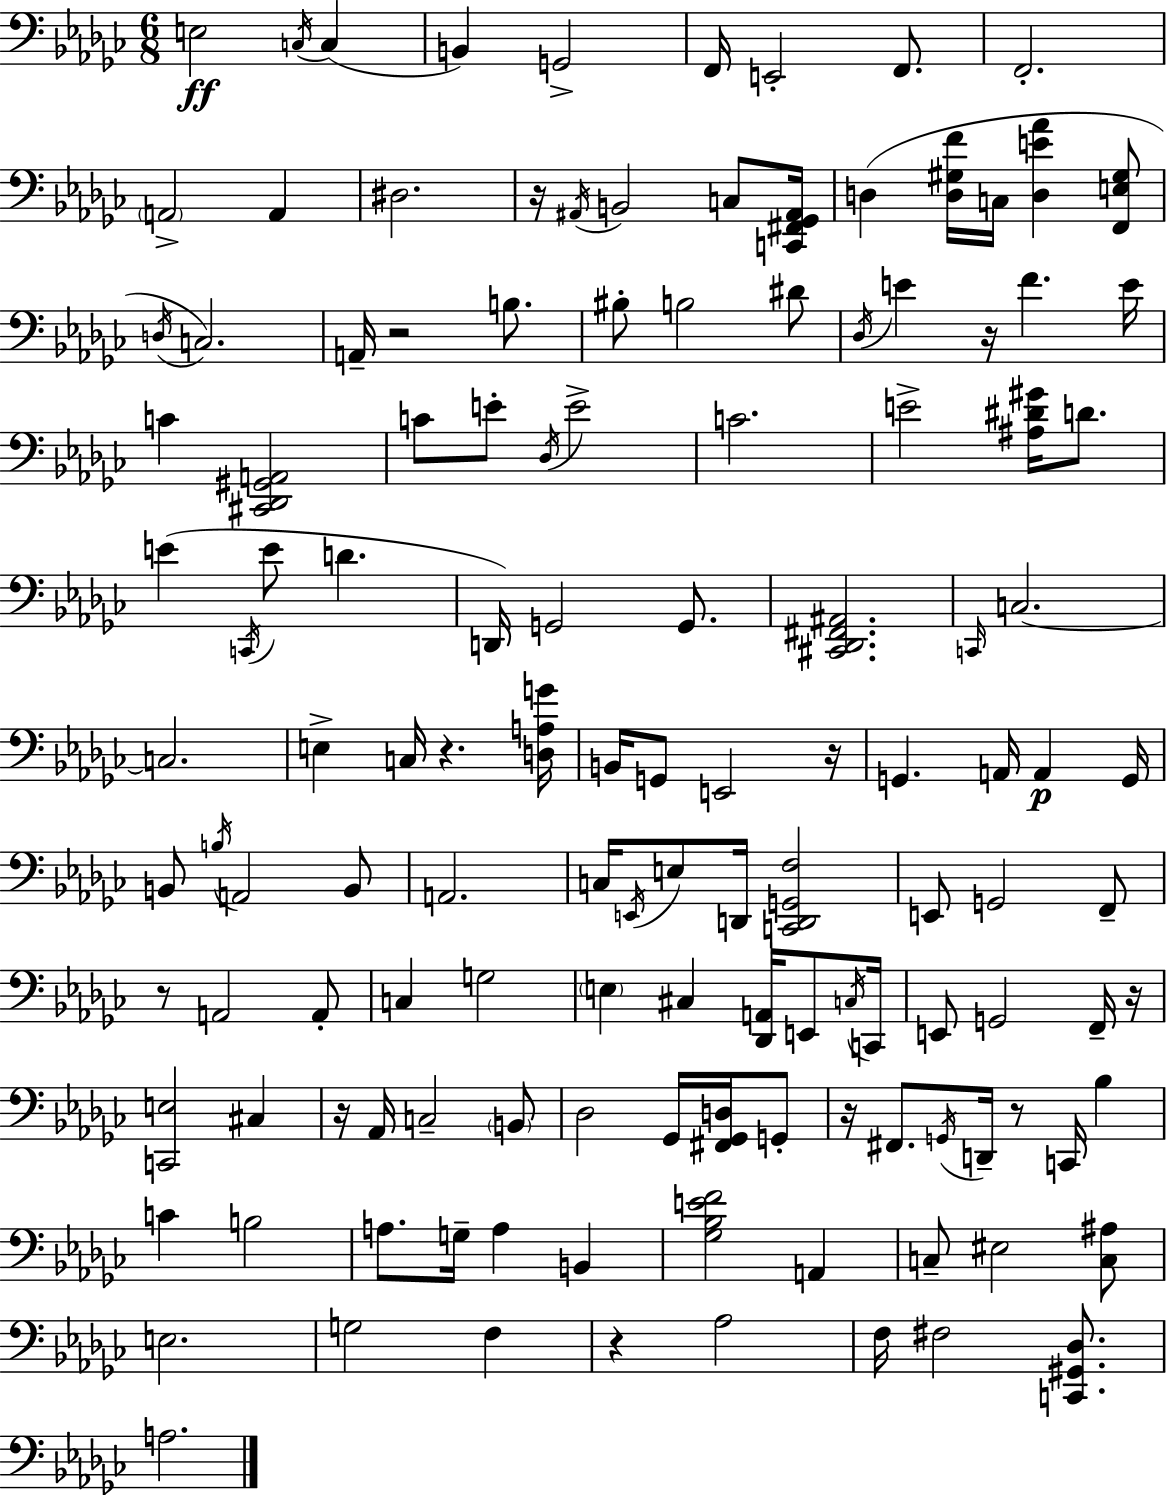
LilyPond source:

{
  \clef bass
  \numericTimeSignature
  \time 6/8
  \key ees \minor
  e2\ff \acciaccatura { c16 }( c4 | b,4) g,2-> | f,16 e,2-. f,8. | f,2.-. | \break \parenthesize a,2-> a,4 | dis2. | r16 \acciaccatura { ais,16 } b,2 c8 <c, fis, ges, ais,>16 | d4( <d gis f'>16 c16 <d e' aes'>4 <f, e gis>8 | \break \acciaccatura { d16 }) c2. | a,16-- r2 b8. | bis8-. b2 dis'8 | \acciaccatura { des16 } e'4 r16 f'4. e'16 | \break c'4 <cis, des, gis, a,>2 | c'8 e'8-. \acciaccatura { des16 } e'2-> | c'2. | e'2-> <ais dis' gis'>16 d'8. | \break e'4( \acciaccatura { c,16 } e'8 d'4. | d,16) g,2 g,8. | <cis, des, fis, ais,>2. | \grace { c,16 } c2.~ | \break c2. | e4-> c16 r4. <d a g'>16 | b,16 g,8 e,2 r16 | g,4. a,16 a,4\p g,16 | \break b,8 \acciaccatura { b16 } a,2 b,8 | a,2. | c16 \acciaccatura { e,16 } e8 d,16 <c, d, g, f>2 | e,8 g,2 f,8-- | \break r8 a,2 a,8-. | c4 g2 | \parenthesize e4 cis4 <des, a,>16 e,8 \acciaccatura { c16 } c,16 | e,8 g,2 f,16-- r16 | \break <c, e>2 cis4 | r16 aes,16 c2-- \parenthesize b,8 | des2 ges,16 <fis, ges, d>16 g,8-. | r16 fis,8. \acciaccatura { g,16 } d,16-- r8 c,16 bes4 | \break c'4 b2 | a8. g16-- a4 b,4 | <ges bes e' f'>2 a,4 | c8-- eis2 <c ais>8 | \break e2. | g2 f4 | r4 aes2 | f16 fis2 <c, gis, des>8. | \break a2. | \bar "|."
}